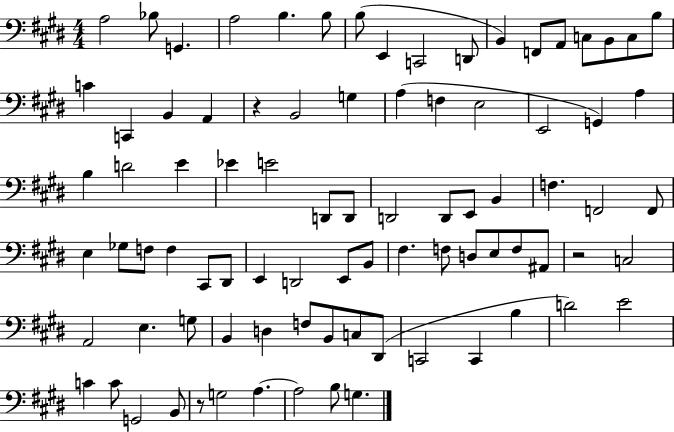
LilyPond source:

{
  \clef bass
  \numericTimeSignature
  \time 4/4
  \key e \major
  a2 bes8 g,4. | a2 b4. b8 | b8( e,4 c,2 d,8 | b,4) f,8 a,8 c8 b,8 c8 b8 | \break c'4 c,4 b,4 a,4 | r4 b,2 g4 | a4( f4 e2 | e,2 g,4) a4 | \break b4 d'2 e'4 | ees'4 e'2 d,8 d,8 | d,2 d,8 e,8 b,4 | f4. f,2 f,8 | \break e4 ges8 f8 f4 cis,8 dis,8 | e,4 d,2 e,8 b,8 | fis4. f8 d8 e8 f8 ais,8 | r2 c2 | \break a,2 e4. g8 | b,4 d4 f8 b,8 c8 dis,8( | c,2 c,4 b4 | d'2) e'2 | \break c'4 c'8 g,2 b,8 | r8 g2 a4.~ | a2 b8 g4. | \bar "|."
}